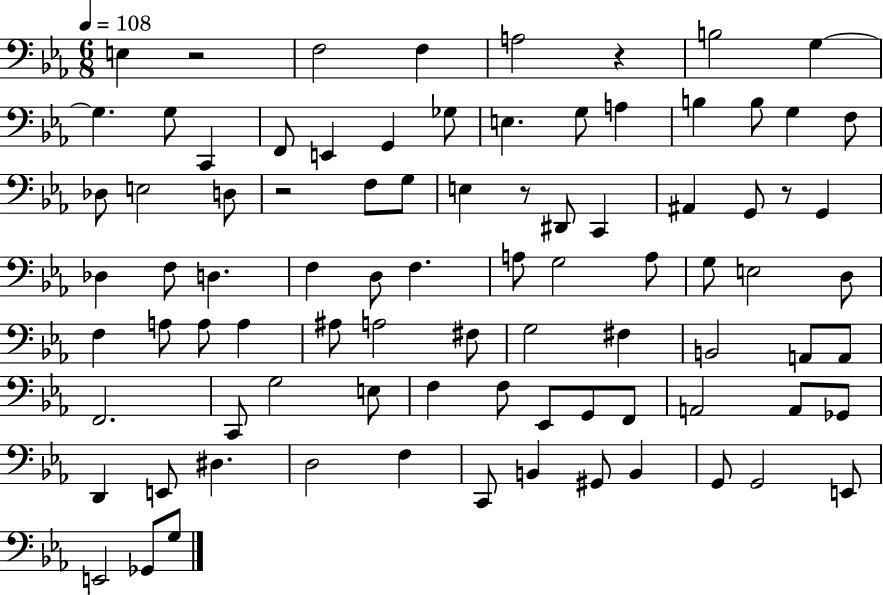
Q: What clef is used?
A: bass